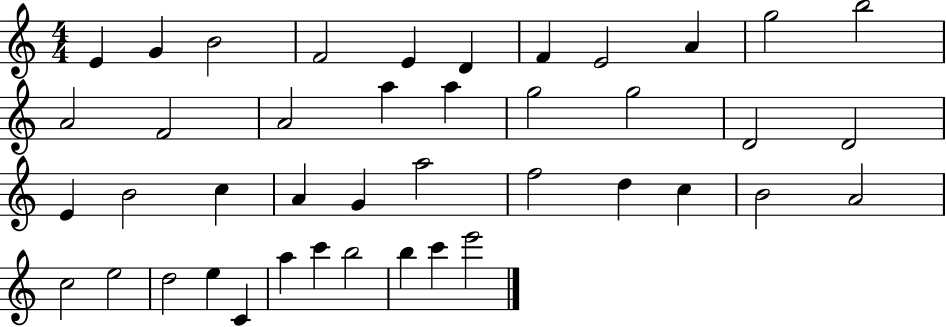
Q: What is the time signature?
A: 4/4